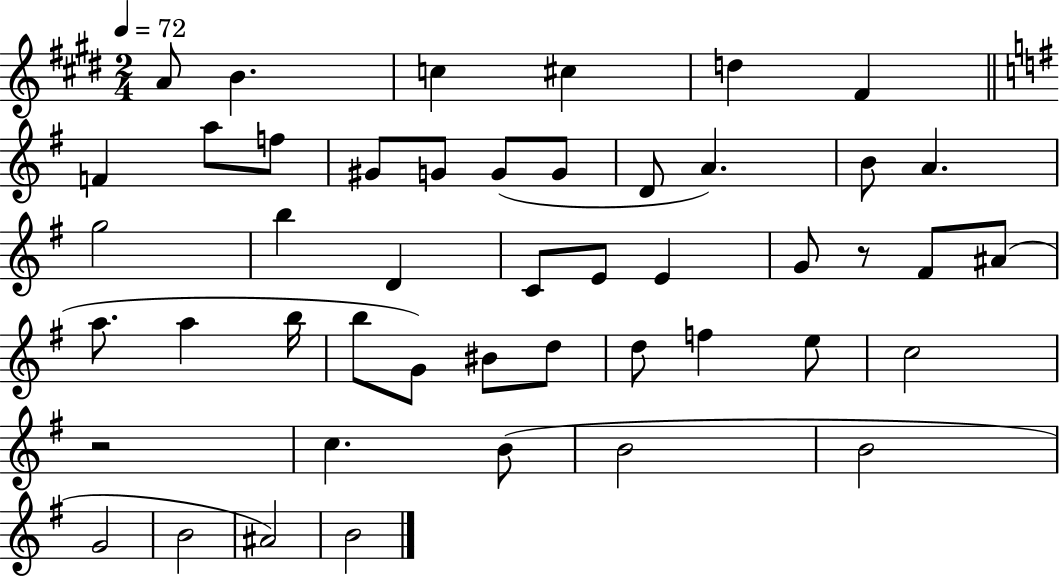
{
  \clef treble
  \numericTimeSignature
  \time 2/4
  \key e \major
  \tempo 4 = 72
  a'8 b'4. | c''4 cis''4 | d''4 fis'4 | \bar "||" \break \key g \major f'4 a''8 f''8 | gis'8 g'8 g'8( g'8 | d'8 a'4.) | b'8 a'4. | \break g''2 | b''4 d'4 | c'8 e'8 e'4 | g'8 r8 fis'8 ais'8( | \break a''8. a''4 b''16 | b''8 g'8) bis'8 d''8 | d''8 f''4 e''8 | c''2 | \break r2 | c''4. b'8( | b'2 | b'2 | \break g'2 | b'2 | ais'2) | b'2 | \break \bar "|."
}